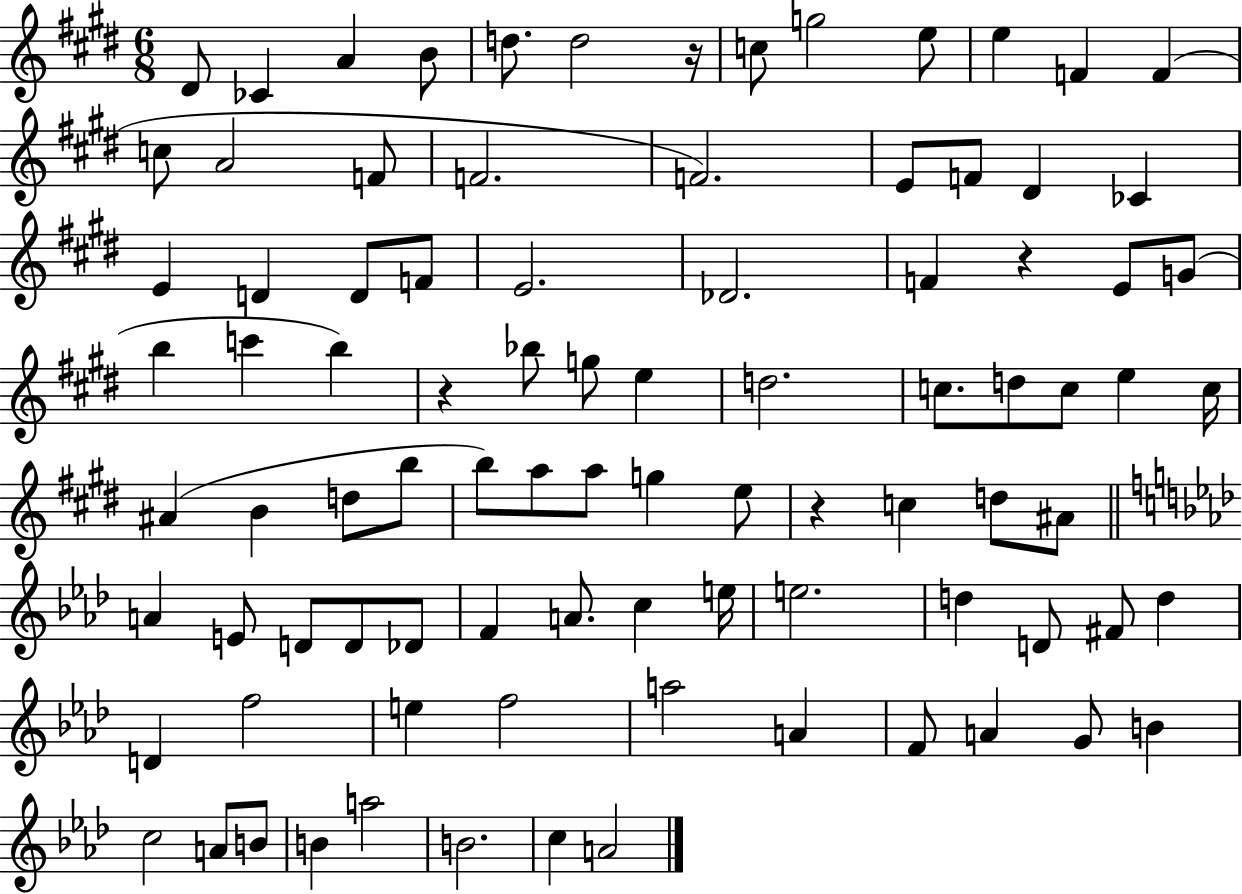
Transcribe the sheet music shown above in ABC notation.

X:1
T:
M:6/8
L:1/8
K:E
D _C2 A2 B | =d3/2 =d4 z/2 | =c =g4 e | e2 =F2 (=F2 |
=c A4 =F | =F6 | =F6) | E =F D2 _C2 |
E2 =D2 =D =F | E6 | _D6 | =F2 z2 E (=G |
b2 =c'2 b2) | z2 _b =g e2 | =d6 | =c3/2 =d =c e2 =c/2 |
(^A2 B2 =d b | b) a a =g2 e | z2 =c2 =d ^A ||
K:Fm
=A2 =E =D =D _D | F2 =A3/2 c2 =e/2 | =e6 | =d2 =D ^F =d2 |
=D2 f4 | =e2 f4 | =a4 =A2 | F =A2 G =B2 |
c4 =A =B | =B2 =a4 | =B6 | c2 =A4 |]